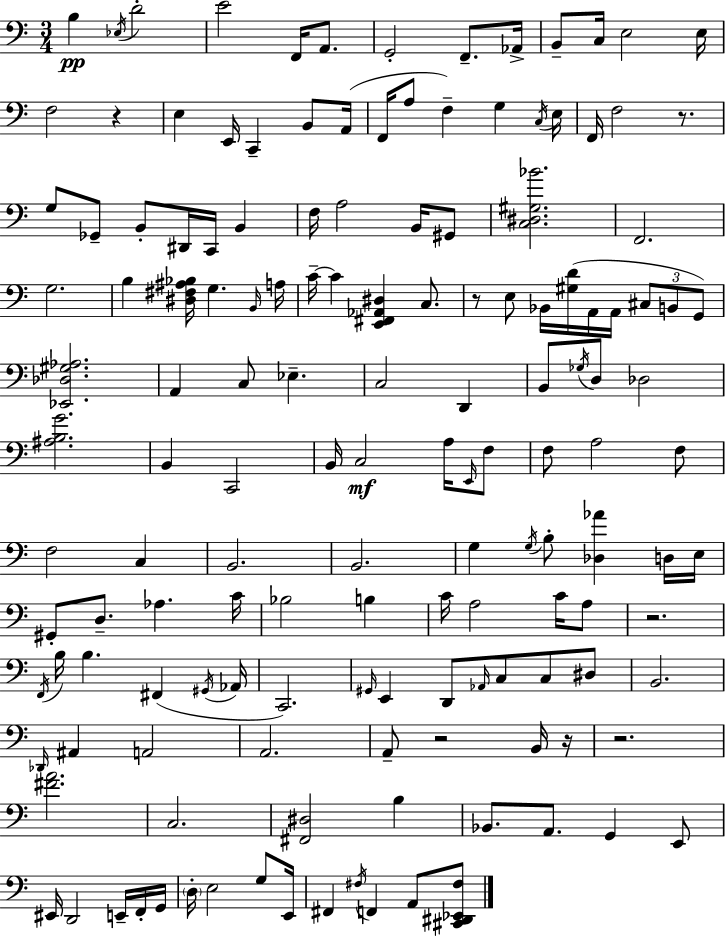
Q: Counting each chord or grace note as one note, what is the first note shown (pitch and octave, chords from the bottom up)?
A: B3